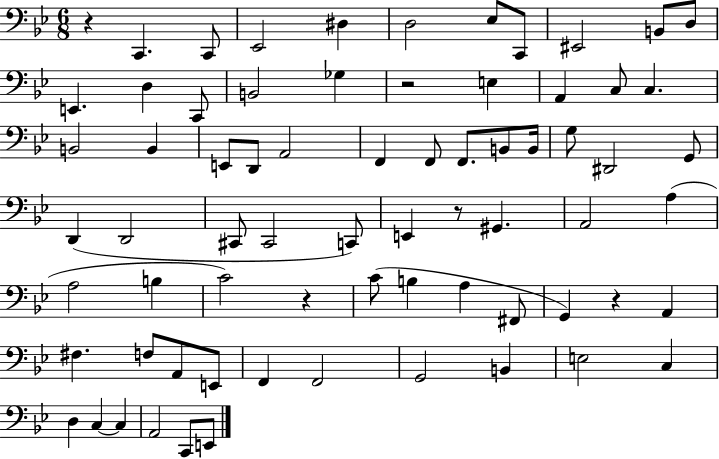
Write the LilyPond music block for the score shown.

{
  \clef bass
  \numericTimeSignature
  \time 6/8
  \key bes \major
  r4 c,4. c,8 | ees,2 dis4 | d2 ees8 c,8 | eis,2 b,8 d8 | \break e,4. d4 c,8 | b,2 ges4 | r2 e4 | a,4 c8 c4. | \break b,2 b,4 | e,8 d,8 a,2 | f,4 f,8 f,8. b,8 b,16 | g8 dis,2 g,8 | \break d,4( d,2 | cis,8 cis,2 c,8) | e,4 r8 gis,4. | a,2 a4( | \break a2 b4 | c'2) r4 | c'8( b4 a4 fis,8 | g,4) r4 a,4 | \break fis4. f8 a,8 e,8 | f,4 f,2 | g,2 b,4 | e2 c4 | \break d4 c4~ c4 | a,2 c,8 e,8 | \bar "|."
}